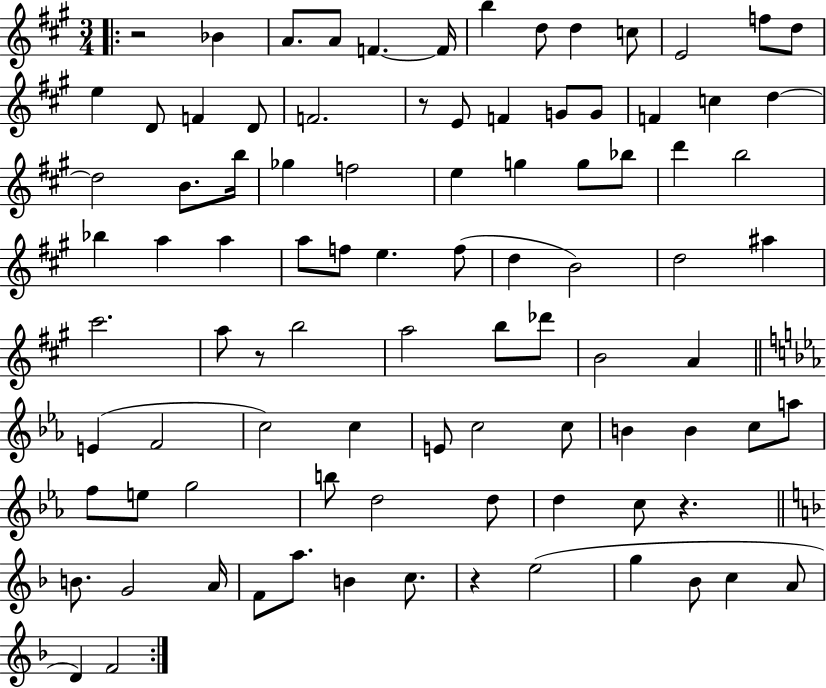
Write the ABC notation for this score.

X:1
T:
M:3/4
L:1/8
K:A
|: z4 _B2 | A3/2 A =F3- =F/2 | b2 d d2 =c | E4 =f d |
e2 D =F2 D | =F6 | z E =F2 =G =G | =F2 =c2 d2- |
d4 B3/2 b/2 | _g2 =f4 | e2 =g2 =g _b | d'2 b4 |
_b2 a2 a2 | a =f e3 (=f | d2 B4) | d4 ^a2 |
c'6 | a z b4 | a4 b _d' | B4 A2 ||
K:Eb
(=E2 F4 | c4) c2 | =E c4 c | =B2 =B2 c =a |
f =e g4 | =b d4 d | d2 c z3 ||
K:Dm
=B3/2 G4 A/2 | F a3/2 =B2 c3/2 | z2 (e4 | g2 B c2 A |
D2) F4 :|